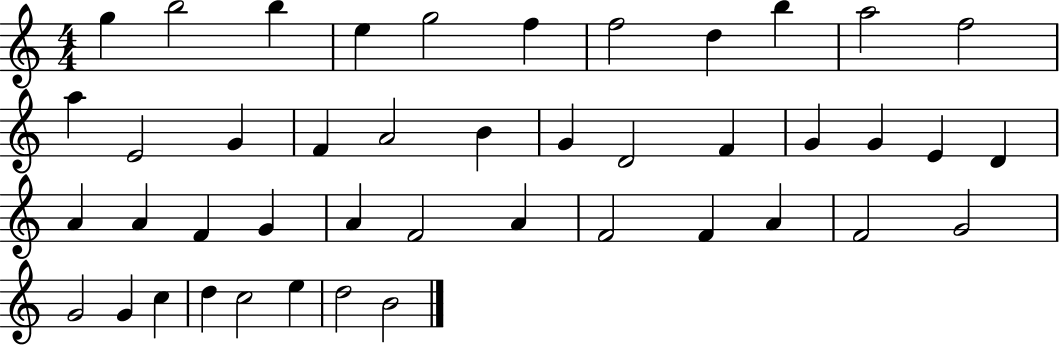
{
  \clef treble
  \numericTimeSignature
  \time 4/4
  \key c \major
  g''4 b''2 b''4 | e''4 g''2 f''4 | f''2 d''4 b''4 | a''2 f''2 | \break a''4 e'2 g'4 | f'4 a'2 b'4 | g'4 d'2 f'4 | g'4 g'4 e'4 d'4 | \break a'4 a'4 f'4 g'4 | a'4 f'2 a'4 | f'2 f'4 a'4 | f'2 g'2 | \break g'2 g'4 c''4 | d''4 c''2 e''4 | d''2 b'2 | \bar "|."
}